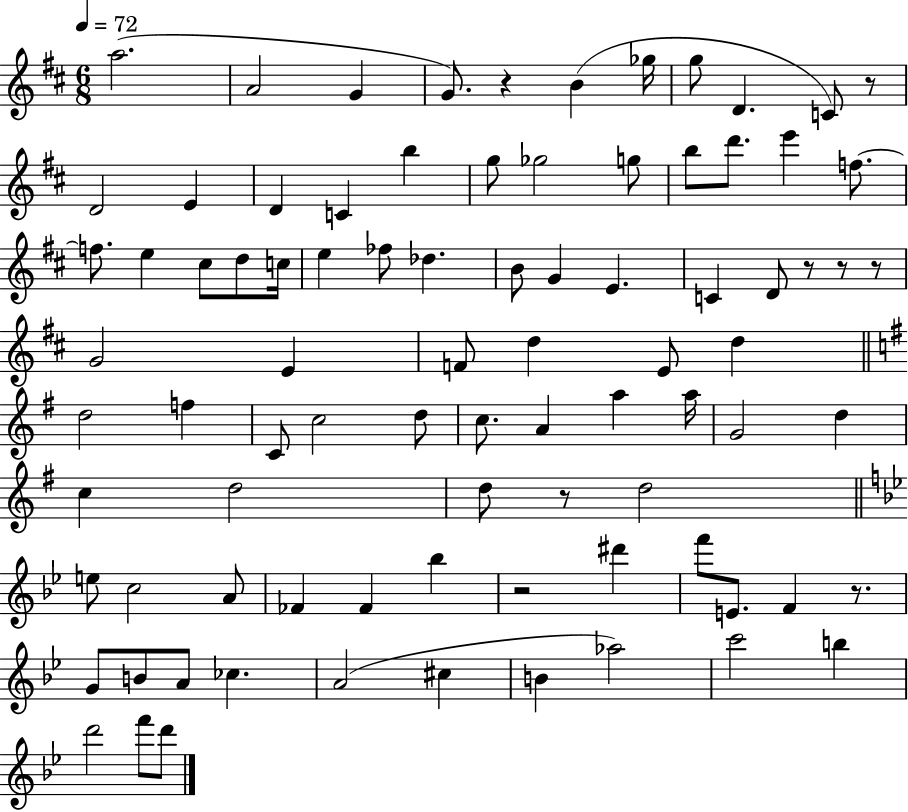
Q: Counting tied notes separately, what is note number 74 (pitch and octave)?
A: C6